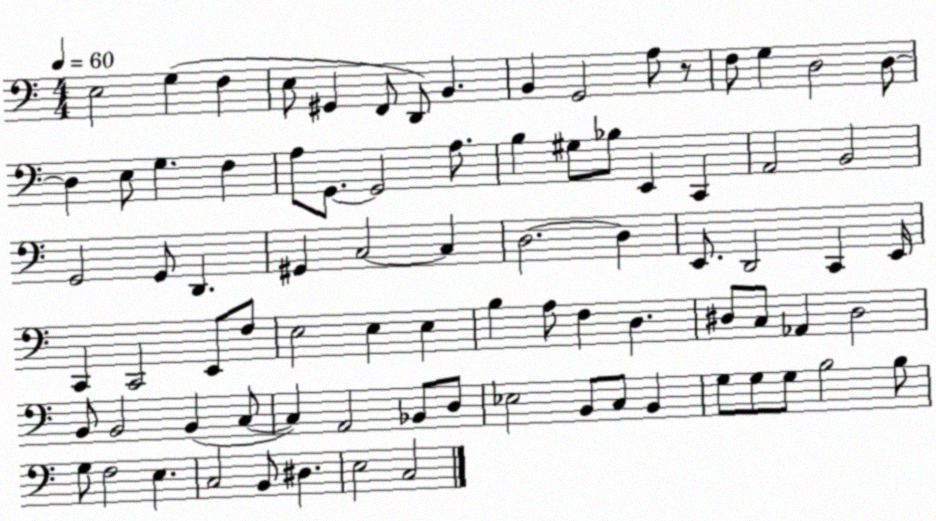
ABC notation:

X:1
T:
M:4/4
L:1/8
Q:1/4=60
K:C clef=bass
E,4 (G,2 F,2 | E, ^G,,2 F,, D,,) B,,3 | B,,2 G,,4 A, z | F, G,2 D,4 D,- |
D,2 E, G,3 F,2 | A, G,,3/2- G,,4 A,3/2 | B,2 ^G, _B, E,,2 C,,2 | A,,4 B,,4 |
G,,4 G,, D,,3 | ^G,,2 C,4- C,2 | D,6- D,2 | E,,3/2 D,,4 C,,2 E,,/2 |
C,,2 C,,4 E,, F, | E,4 E,2 E,2 | B,2 A, F,2 D,3 | ^D, C, _A,,2 ^D,4 |
B,, B,,4 (B,,2 C,- | C,2) A,,4 _B,, D, | _E,4 B,, C, B,,2 | G, G, G, B,4 B, |
G, F,4 E,3 | C,4 B,, ^D,3 | E,4 C,4 |]